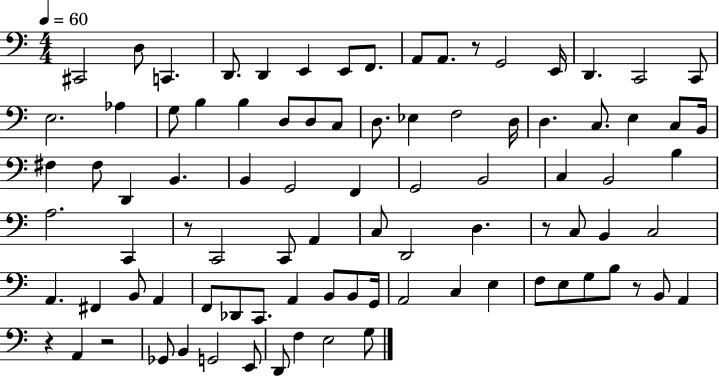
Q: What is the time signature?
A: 4/4